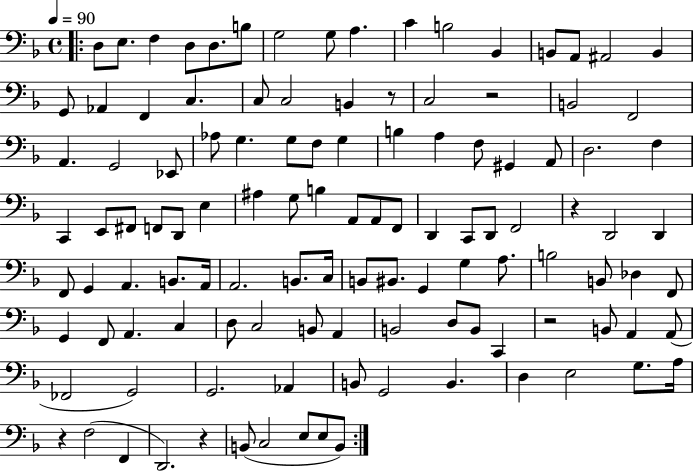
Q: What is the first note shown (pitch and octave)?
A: D3